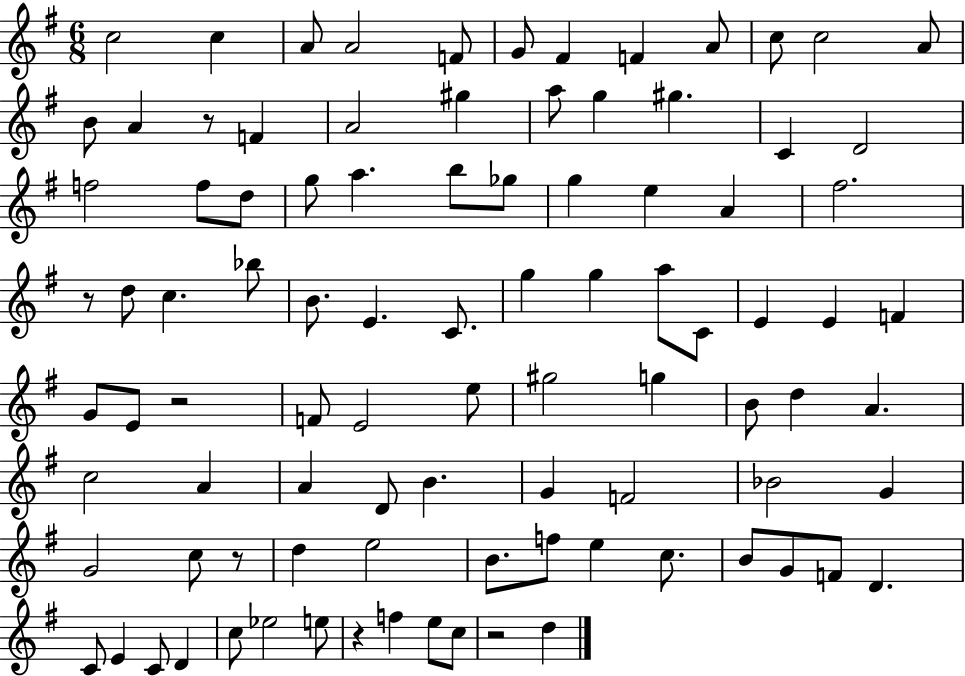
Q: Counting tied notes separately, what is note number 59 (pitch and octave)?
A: A4